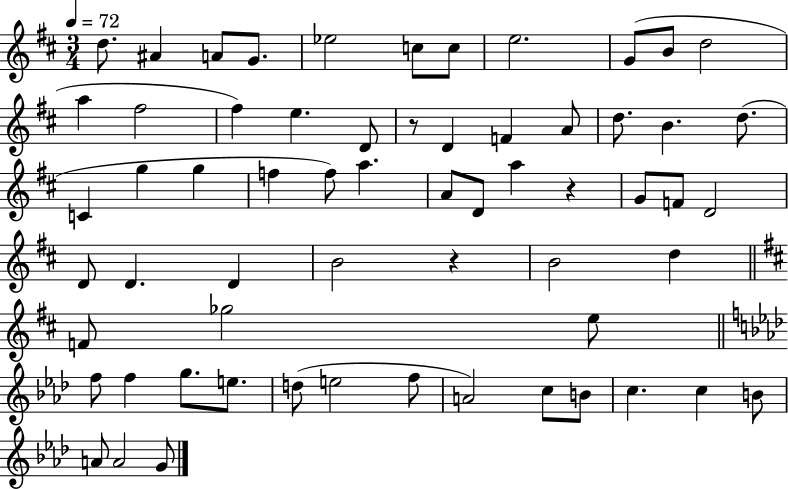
{
  \clef treble
  \numericTimeSignature
  \time 3/4
  \key d \major
  \tempo 4 = 72
  d''8. ais'4 a'8 g'8. | ees''2 c''8 c''8 | e''2. | g'8( b'8 d''2 | \break a''4 fis''2 | fis''4) e''4. d'8 | r8 d'4 f'4 a'8 | d''8. b'4. d''8.( | \break c'4 g''4 g''4 | f''4 f''8) a''4. | a'8 d'8 a''4 r4 | g'8 f'8 d'2 | \break d'8 d'4. d'4 | b'2 r4 | b'2 d''4 | \bar "||" \break \key d \major f'8 ges''2 e''8 | \bar "||" \break \key aes \major f''8 f''4 g''8. e''8. | d''8( e''2 f''8 | a'2) c''8 b'8 | c''4. c''4 b'8 | \break a'8 a'2 g'8 | \bar "|."
}